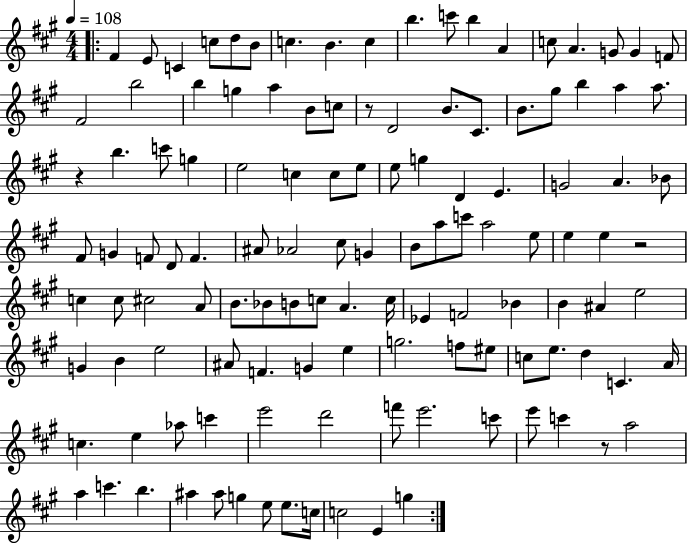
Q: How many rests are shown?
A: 4